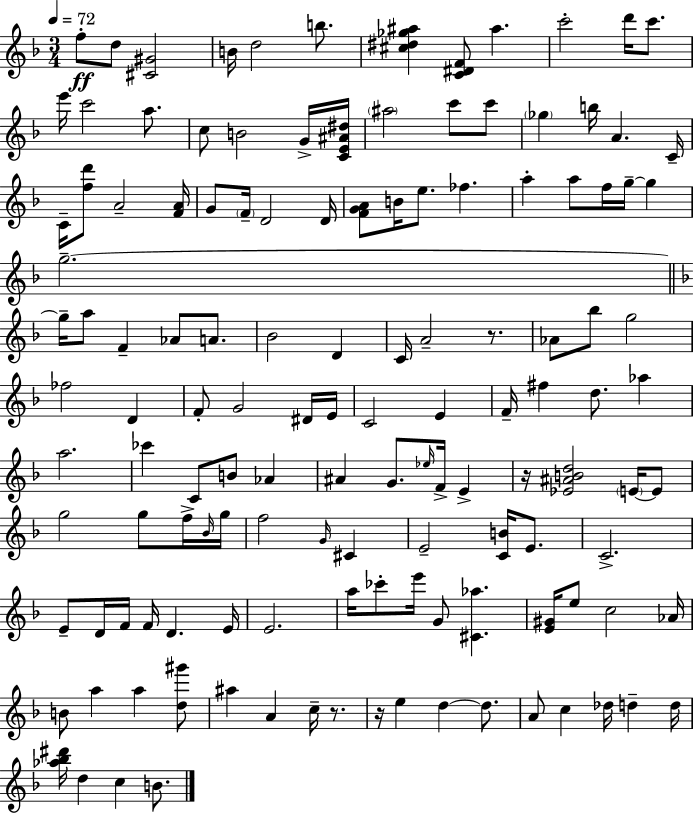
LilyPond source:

{
  \clef treble
  \numericTimeSignature
  \time 3/4
  \key f \major
  \tempo 4 = 72
  f''8-.\ff d''8 <cis' gis'>2 | b'16 d''2 b''8. | <cis'' dis'' ges'' ais''>4 <c' dis' f'>8 ais''4. | c'''2-. d'''16 c'''8. | \break e'''16 c'''2 a''8. | c''8 b'2 g'16-> <c' e' ais' dis''>16 | \parenthesize ais''2 c'''8 c'''8 | \parenthesize ges''4 b''16 a'4. c'16-- | \break c'16-- <f'' d'''>8 a'2-- <f' a'>16 | g'8 \parenthesize f'16-- d'2 d'16 | <f' g' a'>8 b'16 e''8. fes''4. | a''4-. a''8 f''16 g''16--~ g''4 | \break g''2.--~ | \bar "||" \break \key f \major g''16-- a''8 f'4-- aes'8 a'8. | bes'2 d'4 | c'16 a'2-- r8. | aes'8 bes''8 g''2 | \break fes''2 d'4 | f'8-. g'2 dis'16 e'16 | c'2 e'4 | f'16-- fis''4 d''8. aes''4 | \break a''2. | ces'''4 c'8 b'8 aes'4 | ais'4 g'8. \grace { ees''16 } f'16-> e'4-> | r16 <ees' ais' b' d''>2 \parenthesize e'16~ e'8 | \break g''2 g''8 f''16-> \grace { bes'16 } g''16 | f''2 \grace { g'16 } cis'4 | e'2-- <c' b'>16 e'8. | c'2.-> | \break e'8-- d'16 f'16 f'16 d'4. e'16 | e'2. | a''16 ces'''8-. e'''16 g'8 <cis' aes''>4. | <e' gis'>16 e''8 c''2 aes'16 | \break b'8 a''4 a''4 <d'' gis'''>8 | ais''4 a'4 c''16-- r8. | r16 e''4 d''4~ d''8. | a'8 c''4 des''16 d''4-- d''16 | \break <aes'' bes'' dis'''>16 d''4 c''4 b'8. | \bar "|."
}